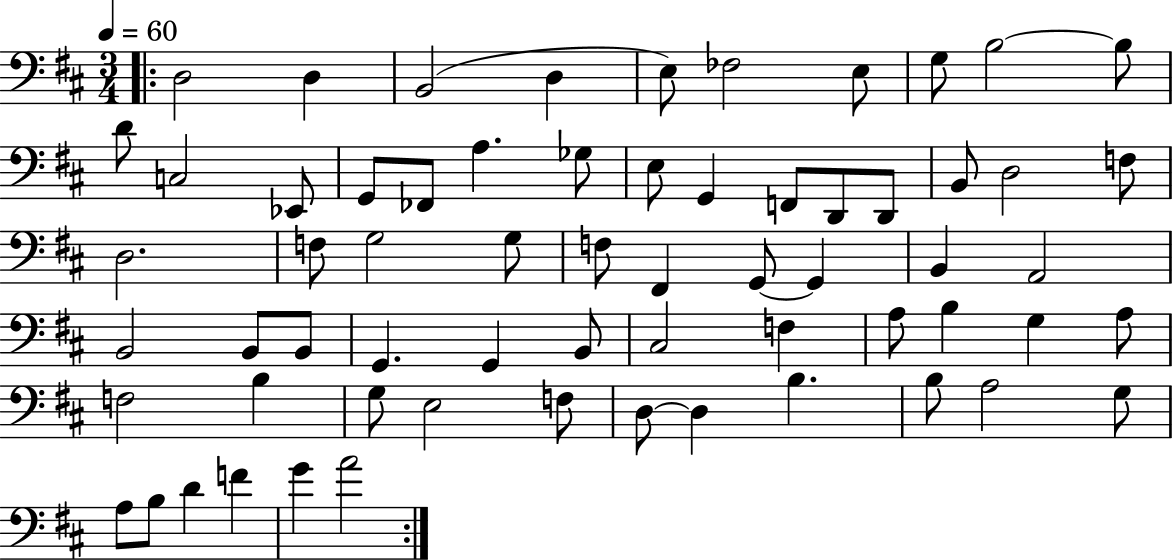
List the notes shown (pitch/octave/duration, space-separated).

D3/h D3/q B2/h D3/q E3/e Fb3/h E3/e G3/e B3/h B3/e D4/e C3/h Eb2/e G2/e Fb2/e A3/q. Gb3/e E3/e G2/q F2/e D2/e D2/e B2/e D3/h F3/e D3/h. F3/e G3/h G3/e F3/e F#2/q G2/e G2/q B2/q A2/h B2/h B2/e B2/e G2/q. G2/q B2/e C#3/h F3/q A3/e B3/q G3/q A3/e F3/h B3/q G3/e E3/h F3/e D3/e D3/q B3/q. B3/e A3/h G3/e A3/e B3/e D4/q F4/q G4/q A4/h